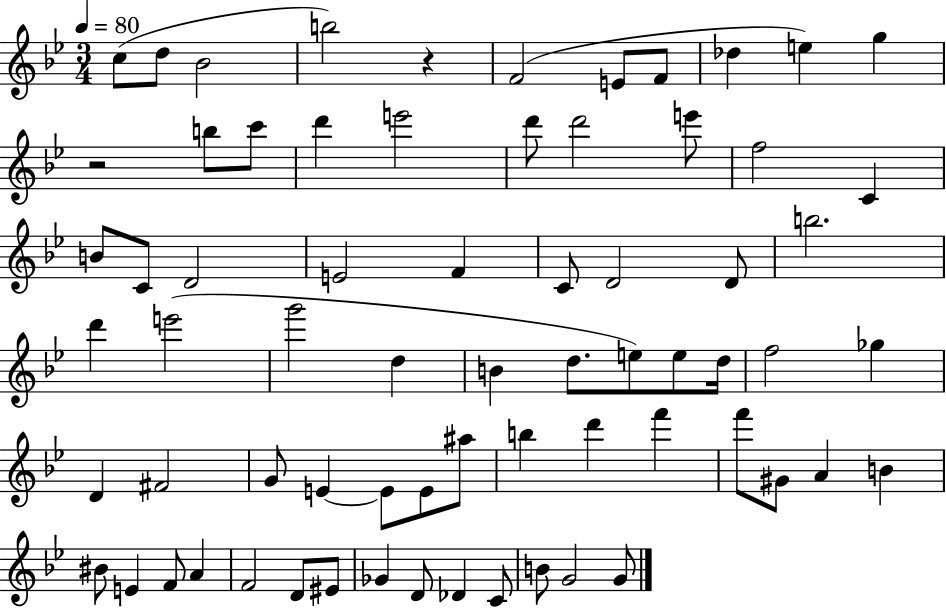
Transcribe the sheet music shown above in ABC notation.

X:1
T:
M:3/4
L:1/8
Q:1/4=80
K:Bb
(c d B4 | =b4) z2 | (F4 =E F | _d2 =e2) g2 |
z4 =b c' | d'2 =e'4 | d' d'4 =e' | f4 C2 |
=B C D4 | =E4 F2 | C D4 D | =b6 |
d'2 (=e'4 | g'4 d2 | =B2 d3/2 =e) =e d/2 | f4 _g2 |
D2 ^F4 | G =E2- =E =E ^a | =b2 d'2 f'2 | f' ^G A2 =B2 |
^B =E2 F A2 | F4 D ^E | _G2 D _D2 C | =B G4 G |]